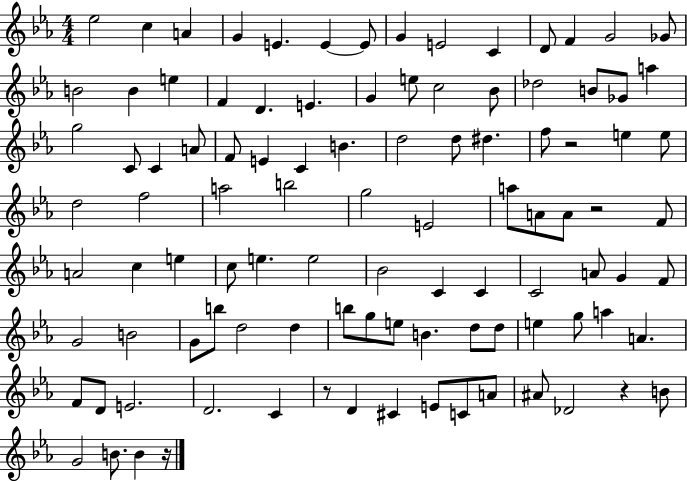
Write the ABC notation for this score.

X:1
T:
M:4/4
L:1/8
K:Eb
e4 c2 =A2 | G2 =E3 =E2- =E | G2 =E4 C2 | D F2 G4 _G |
=B4 =B2 =e2 | F2 D3 =E3 | G2 =e c4 B | _d4 =B _G =a2 |
g4 C C2 =A | F =E2 C2 =B3 | d4 d ^d3 | f z4 =e2 =e |
d4 f4 | =a4 =b4 | g4 =E4 | =a =A =A z4 F |
=A4 c2 =e2 | c =e3 =e4 | B4 C2 C2 | C4 =A G2 F |
G4 =B4 | G =b d4 d2 | =b g =e =B3 d d | =e2 g =a2 =A3 |
F D =E6 | D6 C2 | z D2 ^C2 =E =C =A | ^A _D4 z2 =B |
G4 =B3/2 =B2 z/2 |]